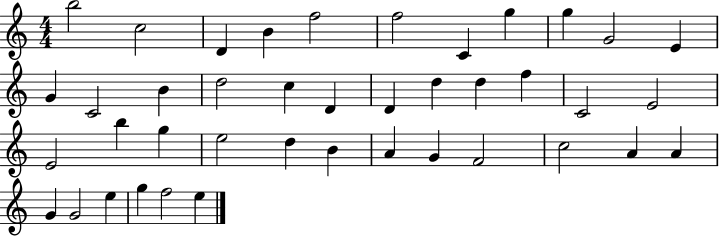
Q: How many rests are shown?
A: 0